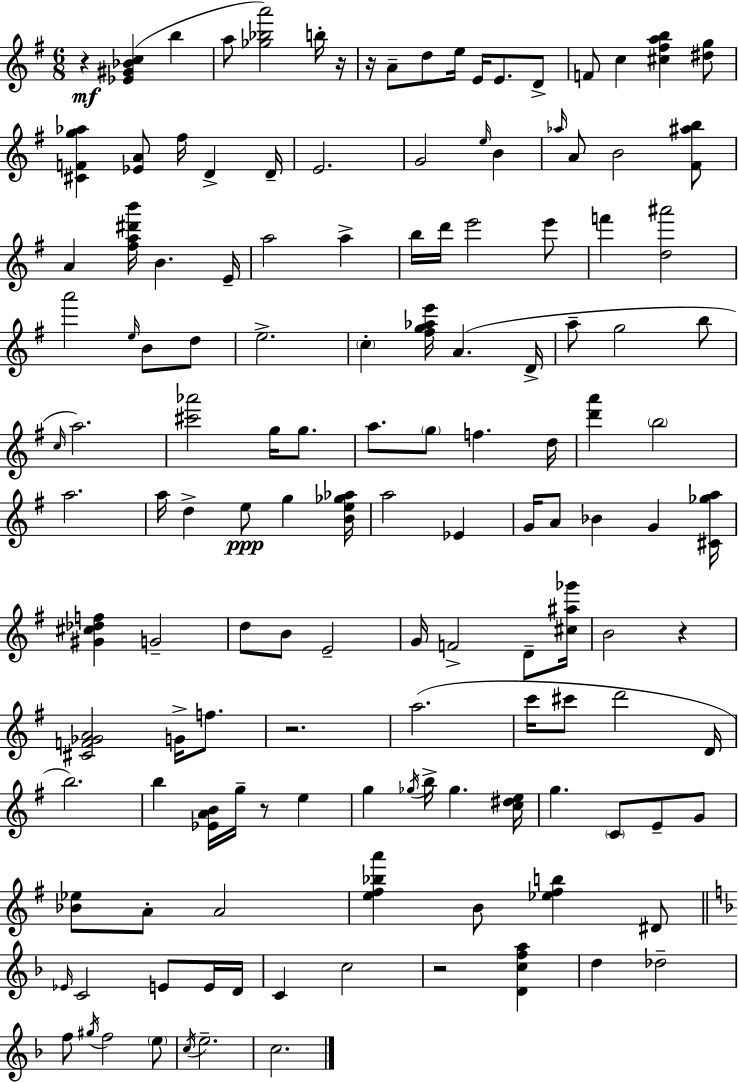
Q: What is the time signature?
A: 6/8